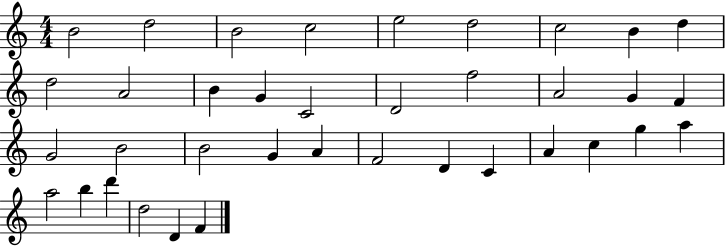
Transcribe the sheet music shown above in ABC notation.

X:1
T:
M:4/4
L:1/8
K:C
B4 d4 | B4 c4 | e4 d4 | c4 B2 d2 |
d4 A4 | B2 G2 C4 | D4 f4 | A4 G2 F2 |
G4 B4 | B4 G2 A2 | F4 D2 C2 | A2 c2 g2 a2 |
a4 b2 d'2 | d4 D2 F2 |]